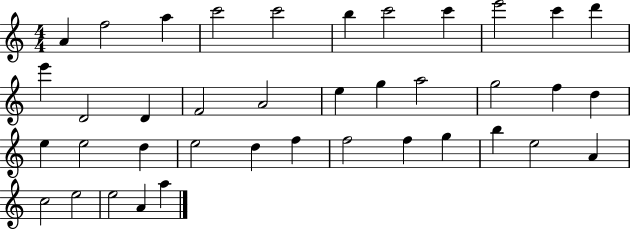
X:1
T:
M:4/4
L:1/8
K:C
A2 f4 a2 | c'4 c'4 | b2 c'4 c'2 | e'4 c'2 d'2 |
e'2 D4 D2 | F4 A4 | e2 g2 a4 | g4 f2 d2 |
e2 e4 d2 | e4 d2 f2 | f4 f2 g2 | b2 e4 A2 |
c4 e4 | e4 A2 a2 |]